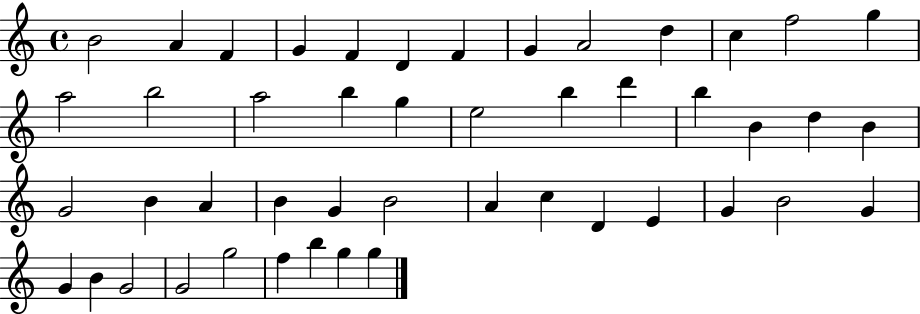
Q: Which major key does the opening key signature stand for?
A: C major